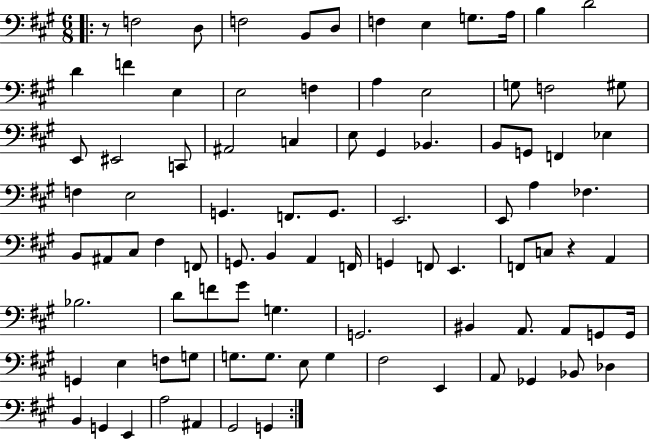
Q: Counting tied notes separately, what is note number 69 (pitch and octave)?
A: G2